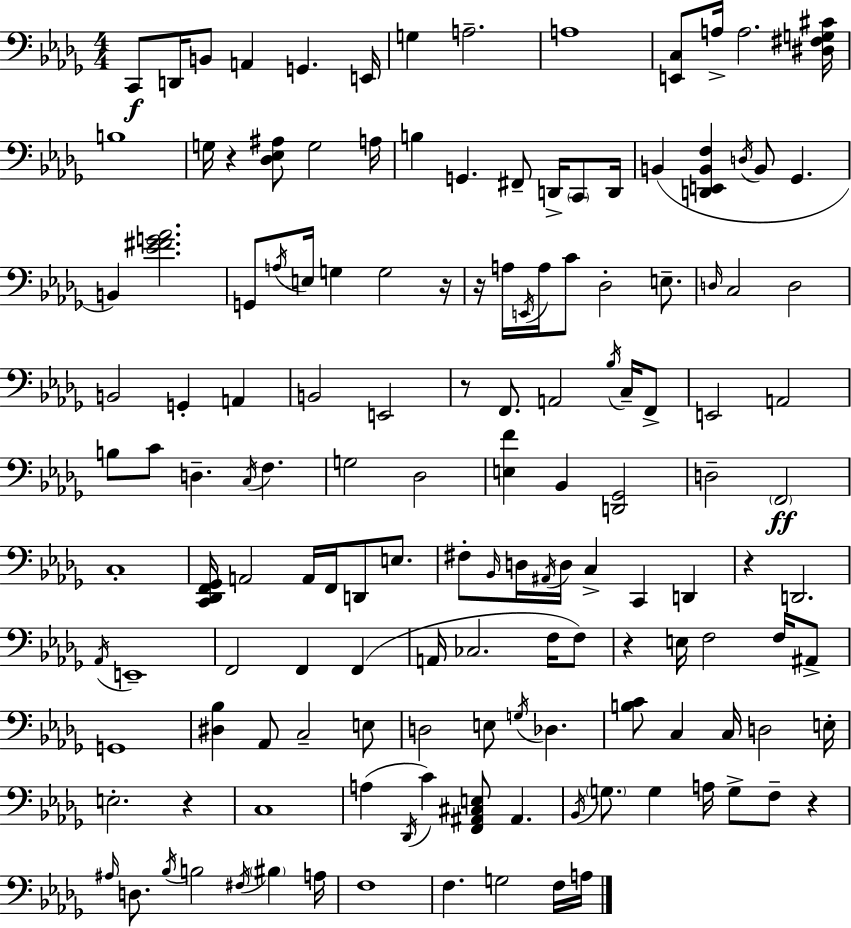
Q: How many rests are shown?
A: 8